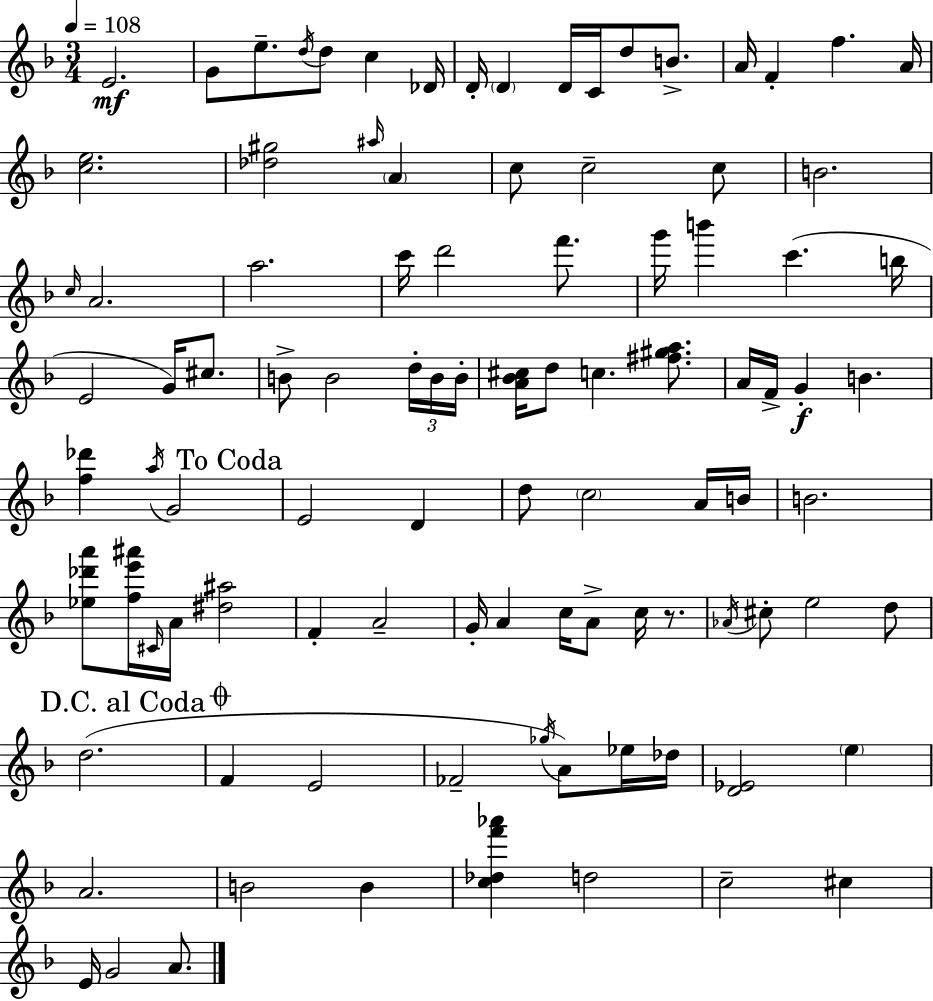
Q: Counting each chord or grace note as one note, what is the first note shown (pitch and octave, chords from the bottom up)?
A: E4